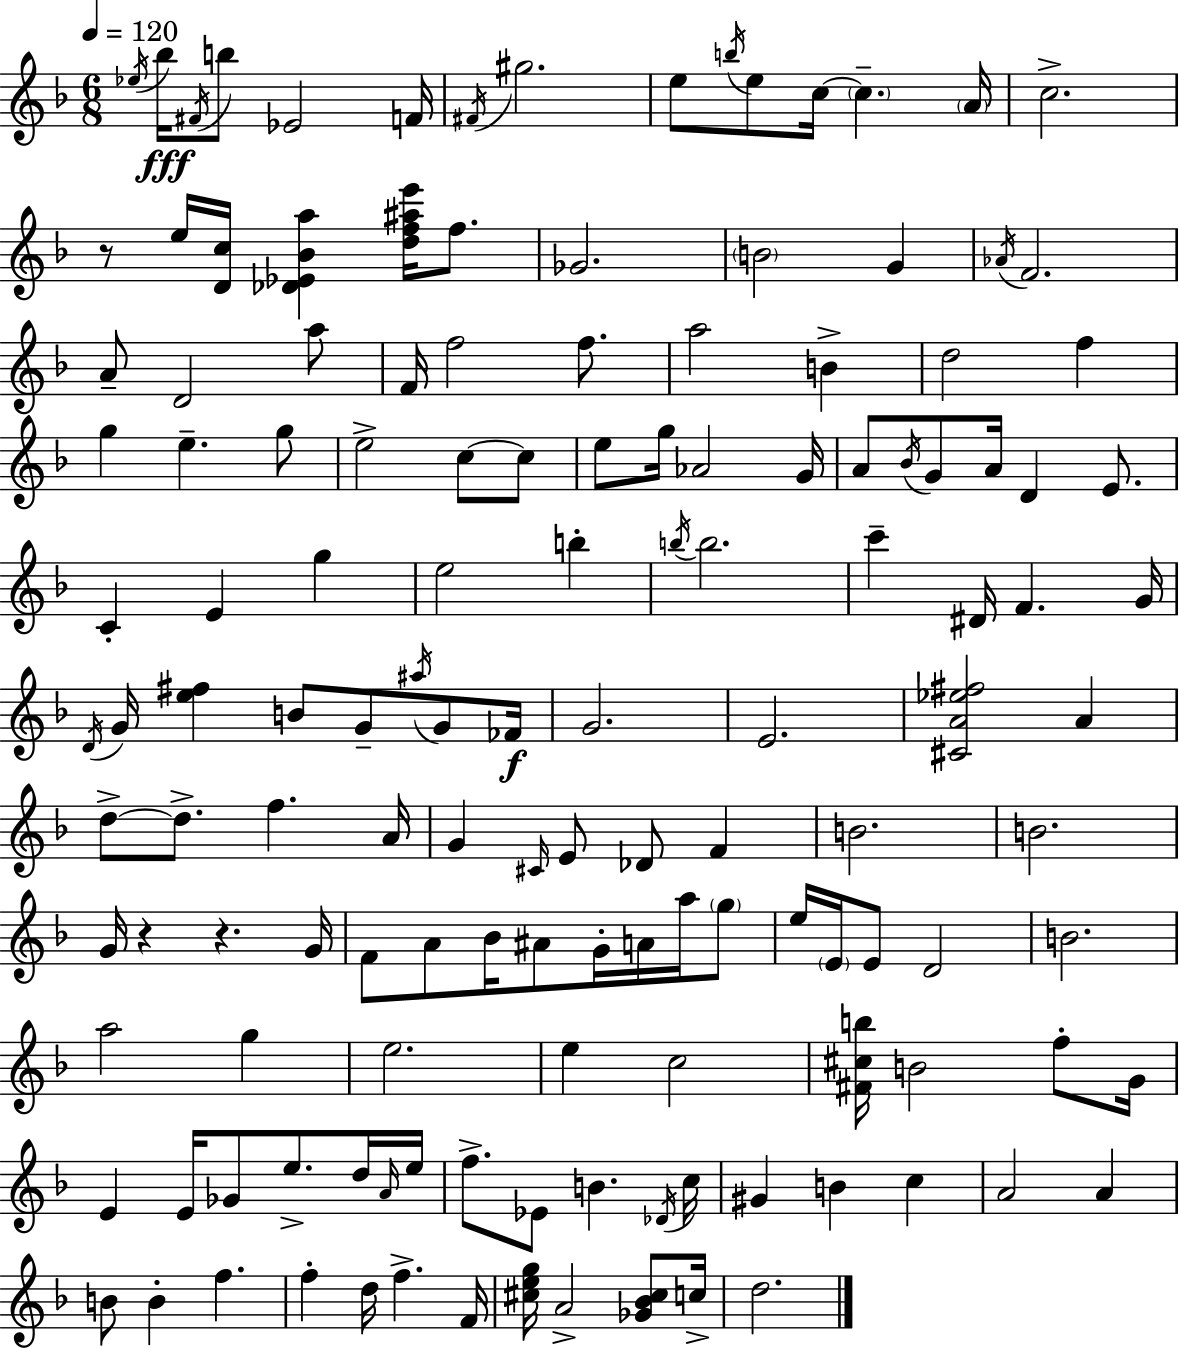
X:1
T:
M:6/8
L:1/8
Q:1/4=120
K:Dm
{/_e/2} !fff!b/2 {/^F/2} =b _E4 =F/2 | {/^F/2} ^g6 | e {/=b/2} e c/2- !tenuto!c3 A/2 | !accent!c6 |
z e/2 [Dc]/2 [_D_EBa]2 [=df^a=e']/2 f3/2 | _G6 | =B4 G2 | {/_A/2} F6 |
!tenuto!A D4 a | F/2 f4 f3/2 | a4 !accent!=B2 | d4 f2 |
g2 !tenuto!e3 g | !accent!e4 c- c | e g/2 _A4 G/2 | A {/B/2} G A/2 D2 E3/2 |
.C2 E2 g2 | e4 .=b2 | {/=b/2} =b6 | !tenuto!c'2 ^D/2 F3 G/2 |
{/D/2} G/2 [e^f]2 =B !tenuto!G {/^a/2} G !f!_F/2 | G6 | E6 | [^CA_e^f]4 A2 |
!accent!d- !accent!d3/2 f3 A/2 | G2 {^C/2} E _D F2 | =B6 | =B6 |
G/2 z2 z3 G/2 | F A B/2 ^A .G/2 =A/2 =a/2 g | e/2 E/2 E D4 | =B6 |
a4 g2 | e6 | e2 c4 | [^F^c=b]/2 =B4 .=f G/2 |
E2 E/2 _G !accent!e3/2 d/2 {A/2} e/2 | !accent!f3/2 _E =B3 {/_D/2} c/2 | ^G2 =B2 c2 | A4 A2 |
=B .=B2 f3 | .f2 d/2 !accent!f3 F/2 | [^ceg]/2 !accent!A4 [_GB^c] !accent!=c/2 | d6 |]